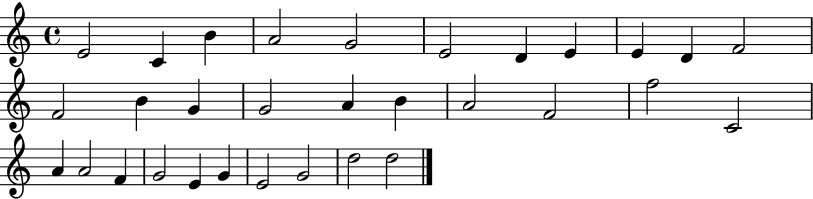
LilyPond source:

{
  \clef treble
  \time 4/4
  \defaultTimeSignature
  \key c \major
  e'2 c'4 b'4 | a'2 g'2 | e'2 d'4 e'4 | e'4 d'4 f'2 | \break f'2 b'4 g'4 | g'2 a'4 b'4 | a'2 f'2 | f''2 c'2 | \break a'4 a'2 f'4 | g'2 e'4 g'4 | e'2 g'2 | d''2 d''2 | \break \bar "|."
}